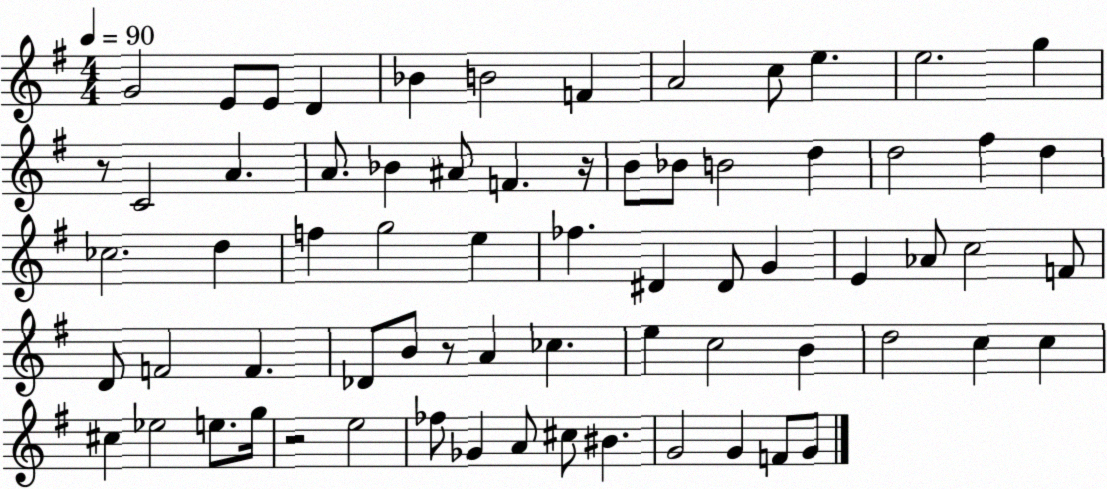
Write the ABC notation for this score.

X:1
T:
M:4/4
L:1/8
Q:1/4=90
K:G
G4 E E D2 | _B2 =B4 =F2 | A4 c e3 | e6 g2 |
z C4 A3 | A3/2 _B2 ^A =F3 z/2 | B _B =B4 d2 | d4 f2 d2 |
_c6 d2 | =f2 g4 e2 | _f3 ^D2 ^D G2 | E2 _A c4 =F |
D =F4 =F3 | _D B z A2 _c3 | e2 c4 B2 | d4 c2 c2 |
^c2 _e4 =e3/2 g/2 | z4 e4 | _f _G2 A ^c ^B3 | G4 G2 =F G |]